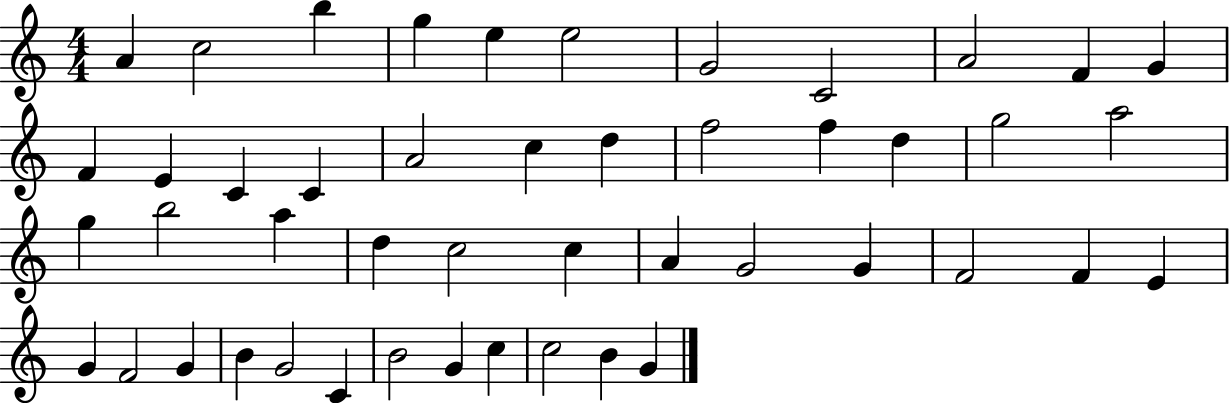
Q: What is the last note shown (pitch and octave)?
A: G4